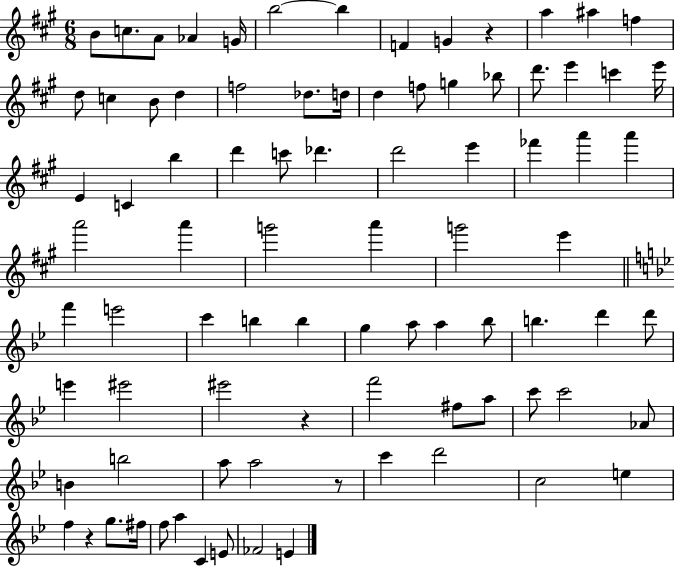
B4/e C5/e. A4/e Ab4/q G4/s B5/h B5/q F4/q G4/q R/q A5/q A#5/q F5/q D5/e C5/q B4/e D5/q F5/h Db5/e. D5/s D5/q F5/e G5/q Bb5/e D6/e. E6/q C6/q E6/s E4/q C4/q B5/q D6/q C6/e Db6/q. D6/h E6/q Fb6/q A6/q A6/q A6/h A6/q G6/h A6/q G6/h E6/q F6/q E6/h C6/q B5/q B5/q G5/q A5/e A5/q Bb5/e B5/q. D6/q D6/e E6/q E#6/h E#6/h R/q F6/h F#5/e A5/e C6/e C6/h Ab4/e B4/q B5/h A5/e A5/h R/e C6/q D6/h C5/h E5/q F5/q R/q G5/e. F#5/s F5/e A5/q C4/q E4/e Fb4/h E4/q